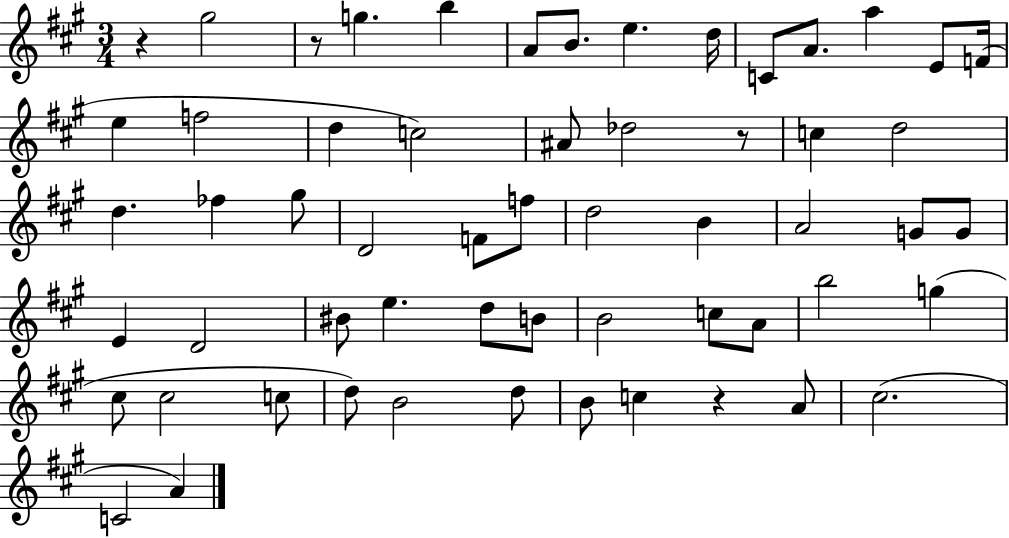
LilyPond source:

{
  \clef treble
  \numericTimeSignature
  \time 3/4
  \key a \major
  r4 gis''2 | r8 g''4. b''4 | a'8 b'8. e''4. d''16 | c'8 a'8. a''4 e'8 f'16( | \break e''4 f''2 | d''4 c''2) | ais'8 des''2 r8 | c''4 d''2 | \break d''4. fes''4 gis''8 | d'2 f'8 f''8 | d''2 b'4 | a'2 g'8 g'8 | \break e'4 d'2 | bis'8 e''4. d''8 b'8 | b'2 c''8 a'8 | b''2 g''4( | \break cis''8 cis''2 c''8 | d''8) b'2 d''8 | b'8 c''4 r4 a'8 | cis''2.( | \break c'2 a'4) | \bar "|."
}